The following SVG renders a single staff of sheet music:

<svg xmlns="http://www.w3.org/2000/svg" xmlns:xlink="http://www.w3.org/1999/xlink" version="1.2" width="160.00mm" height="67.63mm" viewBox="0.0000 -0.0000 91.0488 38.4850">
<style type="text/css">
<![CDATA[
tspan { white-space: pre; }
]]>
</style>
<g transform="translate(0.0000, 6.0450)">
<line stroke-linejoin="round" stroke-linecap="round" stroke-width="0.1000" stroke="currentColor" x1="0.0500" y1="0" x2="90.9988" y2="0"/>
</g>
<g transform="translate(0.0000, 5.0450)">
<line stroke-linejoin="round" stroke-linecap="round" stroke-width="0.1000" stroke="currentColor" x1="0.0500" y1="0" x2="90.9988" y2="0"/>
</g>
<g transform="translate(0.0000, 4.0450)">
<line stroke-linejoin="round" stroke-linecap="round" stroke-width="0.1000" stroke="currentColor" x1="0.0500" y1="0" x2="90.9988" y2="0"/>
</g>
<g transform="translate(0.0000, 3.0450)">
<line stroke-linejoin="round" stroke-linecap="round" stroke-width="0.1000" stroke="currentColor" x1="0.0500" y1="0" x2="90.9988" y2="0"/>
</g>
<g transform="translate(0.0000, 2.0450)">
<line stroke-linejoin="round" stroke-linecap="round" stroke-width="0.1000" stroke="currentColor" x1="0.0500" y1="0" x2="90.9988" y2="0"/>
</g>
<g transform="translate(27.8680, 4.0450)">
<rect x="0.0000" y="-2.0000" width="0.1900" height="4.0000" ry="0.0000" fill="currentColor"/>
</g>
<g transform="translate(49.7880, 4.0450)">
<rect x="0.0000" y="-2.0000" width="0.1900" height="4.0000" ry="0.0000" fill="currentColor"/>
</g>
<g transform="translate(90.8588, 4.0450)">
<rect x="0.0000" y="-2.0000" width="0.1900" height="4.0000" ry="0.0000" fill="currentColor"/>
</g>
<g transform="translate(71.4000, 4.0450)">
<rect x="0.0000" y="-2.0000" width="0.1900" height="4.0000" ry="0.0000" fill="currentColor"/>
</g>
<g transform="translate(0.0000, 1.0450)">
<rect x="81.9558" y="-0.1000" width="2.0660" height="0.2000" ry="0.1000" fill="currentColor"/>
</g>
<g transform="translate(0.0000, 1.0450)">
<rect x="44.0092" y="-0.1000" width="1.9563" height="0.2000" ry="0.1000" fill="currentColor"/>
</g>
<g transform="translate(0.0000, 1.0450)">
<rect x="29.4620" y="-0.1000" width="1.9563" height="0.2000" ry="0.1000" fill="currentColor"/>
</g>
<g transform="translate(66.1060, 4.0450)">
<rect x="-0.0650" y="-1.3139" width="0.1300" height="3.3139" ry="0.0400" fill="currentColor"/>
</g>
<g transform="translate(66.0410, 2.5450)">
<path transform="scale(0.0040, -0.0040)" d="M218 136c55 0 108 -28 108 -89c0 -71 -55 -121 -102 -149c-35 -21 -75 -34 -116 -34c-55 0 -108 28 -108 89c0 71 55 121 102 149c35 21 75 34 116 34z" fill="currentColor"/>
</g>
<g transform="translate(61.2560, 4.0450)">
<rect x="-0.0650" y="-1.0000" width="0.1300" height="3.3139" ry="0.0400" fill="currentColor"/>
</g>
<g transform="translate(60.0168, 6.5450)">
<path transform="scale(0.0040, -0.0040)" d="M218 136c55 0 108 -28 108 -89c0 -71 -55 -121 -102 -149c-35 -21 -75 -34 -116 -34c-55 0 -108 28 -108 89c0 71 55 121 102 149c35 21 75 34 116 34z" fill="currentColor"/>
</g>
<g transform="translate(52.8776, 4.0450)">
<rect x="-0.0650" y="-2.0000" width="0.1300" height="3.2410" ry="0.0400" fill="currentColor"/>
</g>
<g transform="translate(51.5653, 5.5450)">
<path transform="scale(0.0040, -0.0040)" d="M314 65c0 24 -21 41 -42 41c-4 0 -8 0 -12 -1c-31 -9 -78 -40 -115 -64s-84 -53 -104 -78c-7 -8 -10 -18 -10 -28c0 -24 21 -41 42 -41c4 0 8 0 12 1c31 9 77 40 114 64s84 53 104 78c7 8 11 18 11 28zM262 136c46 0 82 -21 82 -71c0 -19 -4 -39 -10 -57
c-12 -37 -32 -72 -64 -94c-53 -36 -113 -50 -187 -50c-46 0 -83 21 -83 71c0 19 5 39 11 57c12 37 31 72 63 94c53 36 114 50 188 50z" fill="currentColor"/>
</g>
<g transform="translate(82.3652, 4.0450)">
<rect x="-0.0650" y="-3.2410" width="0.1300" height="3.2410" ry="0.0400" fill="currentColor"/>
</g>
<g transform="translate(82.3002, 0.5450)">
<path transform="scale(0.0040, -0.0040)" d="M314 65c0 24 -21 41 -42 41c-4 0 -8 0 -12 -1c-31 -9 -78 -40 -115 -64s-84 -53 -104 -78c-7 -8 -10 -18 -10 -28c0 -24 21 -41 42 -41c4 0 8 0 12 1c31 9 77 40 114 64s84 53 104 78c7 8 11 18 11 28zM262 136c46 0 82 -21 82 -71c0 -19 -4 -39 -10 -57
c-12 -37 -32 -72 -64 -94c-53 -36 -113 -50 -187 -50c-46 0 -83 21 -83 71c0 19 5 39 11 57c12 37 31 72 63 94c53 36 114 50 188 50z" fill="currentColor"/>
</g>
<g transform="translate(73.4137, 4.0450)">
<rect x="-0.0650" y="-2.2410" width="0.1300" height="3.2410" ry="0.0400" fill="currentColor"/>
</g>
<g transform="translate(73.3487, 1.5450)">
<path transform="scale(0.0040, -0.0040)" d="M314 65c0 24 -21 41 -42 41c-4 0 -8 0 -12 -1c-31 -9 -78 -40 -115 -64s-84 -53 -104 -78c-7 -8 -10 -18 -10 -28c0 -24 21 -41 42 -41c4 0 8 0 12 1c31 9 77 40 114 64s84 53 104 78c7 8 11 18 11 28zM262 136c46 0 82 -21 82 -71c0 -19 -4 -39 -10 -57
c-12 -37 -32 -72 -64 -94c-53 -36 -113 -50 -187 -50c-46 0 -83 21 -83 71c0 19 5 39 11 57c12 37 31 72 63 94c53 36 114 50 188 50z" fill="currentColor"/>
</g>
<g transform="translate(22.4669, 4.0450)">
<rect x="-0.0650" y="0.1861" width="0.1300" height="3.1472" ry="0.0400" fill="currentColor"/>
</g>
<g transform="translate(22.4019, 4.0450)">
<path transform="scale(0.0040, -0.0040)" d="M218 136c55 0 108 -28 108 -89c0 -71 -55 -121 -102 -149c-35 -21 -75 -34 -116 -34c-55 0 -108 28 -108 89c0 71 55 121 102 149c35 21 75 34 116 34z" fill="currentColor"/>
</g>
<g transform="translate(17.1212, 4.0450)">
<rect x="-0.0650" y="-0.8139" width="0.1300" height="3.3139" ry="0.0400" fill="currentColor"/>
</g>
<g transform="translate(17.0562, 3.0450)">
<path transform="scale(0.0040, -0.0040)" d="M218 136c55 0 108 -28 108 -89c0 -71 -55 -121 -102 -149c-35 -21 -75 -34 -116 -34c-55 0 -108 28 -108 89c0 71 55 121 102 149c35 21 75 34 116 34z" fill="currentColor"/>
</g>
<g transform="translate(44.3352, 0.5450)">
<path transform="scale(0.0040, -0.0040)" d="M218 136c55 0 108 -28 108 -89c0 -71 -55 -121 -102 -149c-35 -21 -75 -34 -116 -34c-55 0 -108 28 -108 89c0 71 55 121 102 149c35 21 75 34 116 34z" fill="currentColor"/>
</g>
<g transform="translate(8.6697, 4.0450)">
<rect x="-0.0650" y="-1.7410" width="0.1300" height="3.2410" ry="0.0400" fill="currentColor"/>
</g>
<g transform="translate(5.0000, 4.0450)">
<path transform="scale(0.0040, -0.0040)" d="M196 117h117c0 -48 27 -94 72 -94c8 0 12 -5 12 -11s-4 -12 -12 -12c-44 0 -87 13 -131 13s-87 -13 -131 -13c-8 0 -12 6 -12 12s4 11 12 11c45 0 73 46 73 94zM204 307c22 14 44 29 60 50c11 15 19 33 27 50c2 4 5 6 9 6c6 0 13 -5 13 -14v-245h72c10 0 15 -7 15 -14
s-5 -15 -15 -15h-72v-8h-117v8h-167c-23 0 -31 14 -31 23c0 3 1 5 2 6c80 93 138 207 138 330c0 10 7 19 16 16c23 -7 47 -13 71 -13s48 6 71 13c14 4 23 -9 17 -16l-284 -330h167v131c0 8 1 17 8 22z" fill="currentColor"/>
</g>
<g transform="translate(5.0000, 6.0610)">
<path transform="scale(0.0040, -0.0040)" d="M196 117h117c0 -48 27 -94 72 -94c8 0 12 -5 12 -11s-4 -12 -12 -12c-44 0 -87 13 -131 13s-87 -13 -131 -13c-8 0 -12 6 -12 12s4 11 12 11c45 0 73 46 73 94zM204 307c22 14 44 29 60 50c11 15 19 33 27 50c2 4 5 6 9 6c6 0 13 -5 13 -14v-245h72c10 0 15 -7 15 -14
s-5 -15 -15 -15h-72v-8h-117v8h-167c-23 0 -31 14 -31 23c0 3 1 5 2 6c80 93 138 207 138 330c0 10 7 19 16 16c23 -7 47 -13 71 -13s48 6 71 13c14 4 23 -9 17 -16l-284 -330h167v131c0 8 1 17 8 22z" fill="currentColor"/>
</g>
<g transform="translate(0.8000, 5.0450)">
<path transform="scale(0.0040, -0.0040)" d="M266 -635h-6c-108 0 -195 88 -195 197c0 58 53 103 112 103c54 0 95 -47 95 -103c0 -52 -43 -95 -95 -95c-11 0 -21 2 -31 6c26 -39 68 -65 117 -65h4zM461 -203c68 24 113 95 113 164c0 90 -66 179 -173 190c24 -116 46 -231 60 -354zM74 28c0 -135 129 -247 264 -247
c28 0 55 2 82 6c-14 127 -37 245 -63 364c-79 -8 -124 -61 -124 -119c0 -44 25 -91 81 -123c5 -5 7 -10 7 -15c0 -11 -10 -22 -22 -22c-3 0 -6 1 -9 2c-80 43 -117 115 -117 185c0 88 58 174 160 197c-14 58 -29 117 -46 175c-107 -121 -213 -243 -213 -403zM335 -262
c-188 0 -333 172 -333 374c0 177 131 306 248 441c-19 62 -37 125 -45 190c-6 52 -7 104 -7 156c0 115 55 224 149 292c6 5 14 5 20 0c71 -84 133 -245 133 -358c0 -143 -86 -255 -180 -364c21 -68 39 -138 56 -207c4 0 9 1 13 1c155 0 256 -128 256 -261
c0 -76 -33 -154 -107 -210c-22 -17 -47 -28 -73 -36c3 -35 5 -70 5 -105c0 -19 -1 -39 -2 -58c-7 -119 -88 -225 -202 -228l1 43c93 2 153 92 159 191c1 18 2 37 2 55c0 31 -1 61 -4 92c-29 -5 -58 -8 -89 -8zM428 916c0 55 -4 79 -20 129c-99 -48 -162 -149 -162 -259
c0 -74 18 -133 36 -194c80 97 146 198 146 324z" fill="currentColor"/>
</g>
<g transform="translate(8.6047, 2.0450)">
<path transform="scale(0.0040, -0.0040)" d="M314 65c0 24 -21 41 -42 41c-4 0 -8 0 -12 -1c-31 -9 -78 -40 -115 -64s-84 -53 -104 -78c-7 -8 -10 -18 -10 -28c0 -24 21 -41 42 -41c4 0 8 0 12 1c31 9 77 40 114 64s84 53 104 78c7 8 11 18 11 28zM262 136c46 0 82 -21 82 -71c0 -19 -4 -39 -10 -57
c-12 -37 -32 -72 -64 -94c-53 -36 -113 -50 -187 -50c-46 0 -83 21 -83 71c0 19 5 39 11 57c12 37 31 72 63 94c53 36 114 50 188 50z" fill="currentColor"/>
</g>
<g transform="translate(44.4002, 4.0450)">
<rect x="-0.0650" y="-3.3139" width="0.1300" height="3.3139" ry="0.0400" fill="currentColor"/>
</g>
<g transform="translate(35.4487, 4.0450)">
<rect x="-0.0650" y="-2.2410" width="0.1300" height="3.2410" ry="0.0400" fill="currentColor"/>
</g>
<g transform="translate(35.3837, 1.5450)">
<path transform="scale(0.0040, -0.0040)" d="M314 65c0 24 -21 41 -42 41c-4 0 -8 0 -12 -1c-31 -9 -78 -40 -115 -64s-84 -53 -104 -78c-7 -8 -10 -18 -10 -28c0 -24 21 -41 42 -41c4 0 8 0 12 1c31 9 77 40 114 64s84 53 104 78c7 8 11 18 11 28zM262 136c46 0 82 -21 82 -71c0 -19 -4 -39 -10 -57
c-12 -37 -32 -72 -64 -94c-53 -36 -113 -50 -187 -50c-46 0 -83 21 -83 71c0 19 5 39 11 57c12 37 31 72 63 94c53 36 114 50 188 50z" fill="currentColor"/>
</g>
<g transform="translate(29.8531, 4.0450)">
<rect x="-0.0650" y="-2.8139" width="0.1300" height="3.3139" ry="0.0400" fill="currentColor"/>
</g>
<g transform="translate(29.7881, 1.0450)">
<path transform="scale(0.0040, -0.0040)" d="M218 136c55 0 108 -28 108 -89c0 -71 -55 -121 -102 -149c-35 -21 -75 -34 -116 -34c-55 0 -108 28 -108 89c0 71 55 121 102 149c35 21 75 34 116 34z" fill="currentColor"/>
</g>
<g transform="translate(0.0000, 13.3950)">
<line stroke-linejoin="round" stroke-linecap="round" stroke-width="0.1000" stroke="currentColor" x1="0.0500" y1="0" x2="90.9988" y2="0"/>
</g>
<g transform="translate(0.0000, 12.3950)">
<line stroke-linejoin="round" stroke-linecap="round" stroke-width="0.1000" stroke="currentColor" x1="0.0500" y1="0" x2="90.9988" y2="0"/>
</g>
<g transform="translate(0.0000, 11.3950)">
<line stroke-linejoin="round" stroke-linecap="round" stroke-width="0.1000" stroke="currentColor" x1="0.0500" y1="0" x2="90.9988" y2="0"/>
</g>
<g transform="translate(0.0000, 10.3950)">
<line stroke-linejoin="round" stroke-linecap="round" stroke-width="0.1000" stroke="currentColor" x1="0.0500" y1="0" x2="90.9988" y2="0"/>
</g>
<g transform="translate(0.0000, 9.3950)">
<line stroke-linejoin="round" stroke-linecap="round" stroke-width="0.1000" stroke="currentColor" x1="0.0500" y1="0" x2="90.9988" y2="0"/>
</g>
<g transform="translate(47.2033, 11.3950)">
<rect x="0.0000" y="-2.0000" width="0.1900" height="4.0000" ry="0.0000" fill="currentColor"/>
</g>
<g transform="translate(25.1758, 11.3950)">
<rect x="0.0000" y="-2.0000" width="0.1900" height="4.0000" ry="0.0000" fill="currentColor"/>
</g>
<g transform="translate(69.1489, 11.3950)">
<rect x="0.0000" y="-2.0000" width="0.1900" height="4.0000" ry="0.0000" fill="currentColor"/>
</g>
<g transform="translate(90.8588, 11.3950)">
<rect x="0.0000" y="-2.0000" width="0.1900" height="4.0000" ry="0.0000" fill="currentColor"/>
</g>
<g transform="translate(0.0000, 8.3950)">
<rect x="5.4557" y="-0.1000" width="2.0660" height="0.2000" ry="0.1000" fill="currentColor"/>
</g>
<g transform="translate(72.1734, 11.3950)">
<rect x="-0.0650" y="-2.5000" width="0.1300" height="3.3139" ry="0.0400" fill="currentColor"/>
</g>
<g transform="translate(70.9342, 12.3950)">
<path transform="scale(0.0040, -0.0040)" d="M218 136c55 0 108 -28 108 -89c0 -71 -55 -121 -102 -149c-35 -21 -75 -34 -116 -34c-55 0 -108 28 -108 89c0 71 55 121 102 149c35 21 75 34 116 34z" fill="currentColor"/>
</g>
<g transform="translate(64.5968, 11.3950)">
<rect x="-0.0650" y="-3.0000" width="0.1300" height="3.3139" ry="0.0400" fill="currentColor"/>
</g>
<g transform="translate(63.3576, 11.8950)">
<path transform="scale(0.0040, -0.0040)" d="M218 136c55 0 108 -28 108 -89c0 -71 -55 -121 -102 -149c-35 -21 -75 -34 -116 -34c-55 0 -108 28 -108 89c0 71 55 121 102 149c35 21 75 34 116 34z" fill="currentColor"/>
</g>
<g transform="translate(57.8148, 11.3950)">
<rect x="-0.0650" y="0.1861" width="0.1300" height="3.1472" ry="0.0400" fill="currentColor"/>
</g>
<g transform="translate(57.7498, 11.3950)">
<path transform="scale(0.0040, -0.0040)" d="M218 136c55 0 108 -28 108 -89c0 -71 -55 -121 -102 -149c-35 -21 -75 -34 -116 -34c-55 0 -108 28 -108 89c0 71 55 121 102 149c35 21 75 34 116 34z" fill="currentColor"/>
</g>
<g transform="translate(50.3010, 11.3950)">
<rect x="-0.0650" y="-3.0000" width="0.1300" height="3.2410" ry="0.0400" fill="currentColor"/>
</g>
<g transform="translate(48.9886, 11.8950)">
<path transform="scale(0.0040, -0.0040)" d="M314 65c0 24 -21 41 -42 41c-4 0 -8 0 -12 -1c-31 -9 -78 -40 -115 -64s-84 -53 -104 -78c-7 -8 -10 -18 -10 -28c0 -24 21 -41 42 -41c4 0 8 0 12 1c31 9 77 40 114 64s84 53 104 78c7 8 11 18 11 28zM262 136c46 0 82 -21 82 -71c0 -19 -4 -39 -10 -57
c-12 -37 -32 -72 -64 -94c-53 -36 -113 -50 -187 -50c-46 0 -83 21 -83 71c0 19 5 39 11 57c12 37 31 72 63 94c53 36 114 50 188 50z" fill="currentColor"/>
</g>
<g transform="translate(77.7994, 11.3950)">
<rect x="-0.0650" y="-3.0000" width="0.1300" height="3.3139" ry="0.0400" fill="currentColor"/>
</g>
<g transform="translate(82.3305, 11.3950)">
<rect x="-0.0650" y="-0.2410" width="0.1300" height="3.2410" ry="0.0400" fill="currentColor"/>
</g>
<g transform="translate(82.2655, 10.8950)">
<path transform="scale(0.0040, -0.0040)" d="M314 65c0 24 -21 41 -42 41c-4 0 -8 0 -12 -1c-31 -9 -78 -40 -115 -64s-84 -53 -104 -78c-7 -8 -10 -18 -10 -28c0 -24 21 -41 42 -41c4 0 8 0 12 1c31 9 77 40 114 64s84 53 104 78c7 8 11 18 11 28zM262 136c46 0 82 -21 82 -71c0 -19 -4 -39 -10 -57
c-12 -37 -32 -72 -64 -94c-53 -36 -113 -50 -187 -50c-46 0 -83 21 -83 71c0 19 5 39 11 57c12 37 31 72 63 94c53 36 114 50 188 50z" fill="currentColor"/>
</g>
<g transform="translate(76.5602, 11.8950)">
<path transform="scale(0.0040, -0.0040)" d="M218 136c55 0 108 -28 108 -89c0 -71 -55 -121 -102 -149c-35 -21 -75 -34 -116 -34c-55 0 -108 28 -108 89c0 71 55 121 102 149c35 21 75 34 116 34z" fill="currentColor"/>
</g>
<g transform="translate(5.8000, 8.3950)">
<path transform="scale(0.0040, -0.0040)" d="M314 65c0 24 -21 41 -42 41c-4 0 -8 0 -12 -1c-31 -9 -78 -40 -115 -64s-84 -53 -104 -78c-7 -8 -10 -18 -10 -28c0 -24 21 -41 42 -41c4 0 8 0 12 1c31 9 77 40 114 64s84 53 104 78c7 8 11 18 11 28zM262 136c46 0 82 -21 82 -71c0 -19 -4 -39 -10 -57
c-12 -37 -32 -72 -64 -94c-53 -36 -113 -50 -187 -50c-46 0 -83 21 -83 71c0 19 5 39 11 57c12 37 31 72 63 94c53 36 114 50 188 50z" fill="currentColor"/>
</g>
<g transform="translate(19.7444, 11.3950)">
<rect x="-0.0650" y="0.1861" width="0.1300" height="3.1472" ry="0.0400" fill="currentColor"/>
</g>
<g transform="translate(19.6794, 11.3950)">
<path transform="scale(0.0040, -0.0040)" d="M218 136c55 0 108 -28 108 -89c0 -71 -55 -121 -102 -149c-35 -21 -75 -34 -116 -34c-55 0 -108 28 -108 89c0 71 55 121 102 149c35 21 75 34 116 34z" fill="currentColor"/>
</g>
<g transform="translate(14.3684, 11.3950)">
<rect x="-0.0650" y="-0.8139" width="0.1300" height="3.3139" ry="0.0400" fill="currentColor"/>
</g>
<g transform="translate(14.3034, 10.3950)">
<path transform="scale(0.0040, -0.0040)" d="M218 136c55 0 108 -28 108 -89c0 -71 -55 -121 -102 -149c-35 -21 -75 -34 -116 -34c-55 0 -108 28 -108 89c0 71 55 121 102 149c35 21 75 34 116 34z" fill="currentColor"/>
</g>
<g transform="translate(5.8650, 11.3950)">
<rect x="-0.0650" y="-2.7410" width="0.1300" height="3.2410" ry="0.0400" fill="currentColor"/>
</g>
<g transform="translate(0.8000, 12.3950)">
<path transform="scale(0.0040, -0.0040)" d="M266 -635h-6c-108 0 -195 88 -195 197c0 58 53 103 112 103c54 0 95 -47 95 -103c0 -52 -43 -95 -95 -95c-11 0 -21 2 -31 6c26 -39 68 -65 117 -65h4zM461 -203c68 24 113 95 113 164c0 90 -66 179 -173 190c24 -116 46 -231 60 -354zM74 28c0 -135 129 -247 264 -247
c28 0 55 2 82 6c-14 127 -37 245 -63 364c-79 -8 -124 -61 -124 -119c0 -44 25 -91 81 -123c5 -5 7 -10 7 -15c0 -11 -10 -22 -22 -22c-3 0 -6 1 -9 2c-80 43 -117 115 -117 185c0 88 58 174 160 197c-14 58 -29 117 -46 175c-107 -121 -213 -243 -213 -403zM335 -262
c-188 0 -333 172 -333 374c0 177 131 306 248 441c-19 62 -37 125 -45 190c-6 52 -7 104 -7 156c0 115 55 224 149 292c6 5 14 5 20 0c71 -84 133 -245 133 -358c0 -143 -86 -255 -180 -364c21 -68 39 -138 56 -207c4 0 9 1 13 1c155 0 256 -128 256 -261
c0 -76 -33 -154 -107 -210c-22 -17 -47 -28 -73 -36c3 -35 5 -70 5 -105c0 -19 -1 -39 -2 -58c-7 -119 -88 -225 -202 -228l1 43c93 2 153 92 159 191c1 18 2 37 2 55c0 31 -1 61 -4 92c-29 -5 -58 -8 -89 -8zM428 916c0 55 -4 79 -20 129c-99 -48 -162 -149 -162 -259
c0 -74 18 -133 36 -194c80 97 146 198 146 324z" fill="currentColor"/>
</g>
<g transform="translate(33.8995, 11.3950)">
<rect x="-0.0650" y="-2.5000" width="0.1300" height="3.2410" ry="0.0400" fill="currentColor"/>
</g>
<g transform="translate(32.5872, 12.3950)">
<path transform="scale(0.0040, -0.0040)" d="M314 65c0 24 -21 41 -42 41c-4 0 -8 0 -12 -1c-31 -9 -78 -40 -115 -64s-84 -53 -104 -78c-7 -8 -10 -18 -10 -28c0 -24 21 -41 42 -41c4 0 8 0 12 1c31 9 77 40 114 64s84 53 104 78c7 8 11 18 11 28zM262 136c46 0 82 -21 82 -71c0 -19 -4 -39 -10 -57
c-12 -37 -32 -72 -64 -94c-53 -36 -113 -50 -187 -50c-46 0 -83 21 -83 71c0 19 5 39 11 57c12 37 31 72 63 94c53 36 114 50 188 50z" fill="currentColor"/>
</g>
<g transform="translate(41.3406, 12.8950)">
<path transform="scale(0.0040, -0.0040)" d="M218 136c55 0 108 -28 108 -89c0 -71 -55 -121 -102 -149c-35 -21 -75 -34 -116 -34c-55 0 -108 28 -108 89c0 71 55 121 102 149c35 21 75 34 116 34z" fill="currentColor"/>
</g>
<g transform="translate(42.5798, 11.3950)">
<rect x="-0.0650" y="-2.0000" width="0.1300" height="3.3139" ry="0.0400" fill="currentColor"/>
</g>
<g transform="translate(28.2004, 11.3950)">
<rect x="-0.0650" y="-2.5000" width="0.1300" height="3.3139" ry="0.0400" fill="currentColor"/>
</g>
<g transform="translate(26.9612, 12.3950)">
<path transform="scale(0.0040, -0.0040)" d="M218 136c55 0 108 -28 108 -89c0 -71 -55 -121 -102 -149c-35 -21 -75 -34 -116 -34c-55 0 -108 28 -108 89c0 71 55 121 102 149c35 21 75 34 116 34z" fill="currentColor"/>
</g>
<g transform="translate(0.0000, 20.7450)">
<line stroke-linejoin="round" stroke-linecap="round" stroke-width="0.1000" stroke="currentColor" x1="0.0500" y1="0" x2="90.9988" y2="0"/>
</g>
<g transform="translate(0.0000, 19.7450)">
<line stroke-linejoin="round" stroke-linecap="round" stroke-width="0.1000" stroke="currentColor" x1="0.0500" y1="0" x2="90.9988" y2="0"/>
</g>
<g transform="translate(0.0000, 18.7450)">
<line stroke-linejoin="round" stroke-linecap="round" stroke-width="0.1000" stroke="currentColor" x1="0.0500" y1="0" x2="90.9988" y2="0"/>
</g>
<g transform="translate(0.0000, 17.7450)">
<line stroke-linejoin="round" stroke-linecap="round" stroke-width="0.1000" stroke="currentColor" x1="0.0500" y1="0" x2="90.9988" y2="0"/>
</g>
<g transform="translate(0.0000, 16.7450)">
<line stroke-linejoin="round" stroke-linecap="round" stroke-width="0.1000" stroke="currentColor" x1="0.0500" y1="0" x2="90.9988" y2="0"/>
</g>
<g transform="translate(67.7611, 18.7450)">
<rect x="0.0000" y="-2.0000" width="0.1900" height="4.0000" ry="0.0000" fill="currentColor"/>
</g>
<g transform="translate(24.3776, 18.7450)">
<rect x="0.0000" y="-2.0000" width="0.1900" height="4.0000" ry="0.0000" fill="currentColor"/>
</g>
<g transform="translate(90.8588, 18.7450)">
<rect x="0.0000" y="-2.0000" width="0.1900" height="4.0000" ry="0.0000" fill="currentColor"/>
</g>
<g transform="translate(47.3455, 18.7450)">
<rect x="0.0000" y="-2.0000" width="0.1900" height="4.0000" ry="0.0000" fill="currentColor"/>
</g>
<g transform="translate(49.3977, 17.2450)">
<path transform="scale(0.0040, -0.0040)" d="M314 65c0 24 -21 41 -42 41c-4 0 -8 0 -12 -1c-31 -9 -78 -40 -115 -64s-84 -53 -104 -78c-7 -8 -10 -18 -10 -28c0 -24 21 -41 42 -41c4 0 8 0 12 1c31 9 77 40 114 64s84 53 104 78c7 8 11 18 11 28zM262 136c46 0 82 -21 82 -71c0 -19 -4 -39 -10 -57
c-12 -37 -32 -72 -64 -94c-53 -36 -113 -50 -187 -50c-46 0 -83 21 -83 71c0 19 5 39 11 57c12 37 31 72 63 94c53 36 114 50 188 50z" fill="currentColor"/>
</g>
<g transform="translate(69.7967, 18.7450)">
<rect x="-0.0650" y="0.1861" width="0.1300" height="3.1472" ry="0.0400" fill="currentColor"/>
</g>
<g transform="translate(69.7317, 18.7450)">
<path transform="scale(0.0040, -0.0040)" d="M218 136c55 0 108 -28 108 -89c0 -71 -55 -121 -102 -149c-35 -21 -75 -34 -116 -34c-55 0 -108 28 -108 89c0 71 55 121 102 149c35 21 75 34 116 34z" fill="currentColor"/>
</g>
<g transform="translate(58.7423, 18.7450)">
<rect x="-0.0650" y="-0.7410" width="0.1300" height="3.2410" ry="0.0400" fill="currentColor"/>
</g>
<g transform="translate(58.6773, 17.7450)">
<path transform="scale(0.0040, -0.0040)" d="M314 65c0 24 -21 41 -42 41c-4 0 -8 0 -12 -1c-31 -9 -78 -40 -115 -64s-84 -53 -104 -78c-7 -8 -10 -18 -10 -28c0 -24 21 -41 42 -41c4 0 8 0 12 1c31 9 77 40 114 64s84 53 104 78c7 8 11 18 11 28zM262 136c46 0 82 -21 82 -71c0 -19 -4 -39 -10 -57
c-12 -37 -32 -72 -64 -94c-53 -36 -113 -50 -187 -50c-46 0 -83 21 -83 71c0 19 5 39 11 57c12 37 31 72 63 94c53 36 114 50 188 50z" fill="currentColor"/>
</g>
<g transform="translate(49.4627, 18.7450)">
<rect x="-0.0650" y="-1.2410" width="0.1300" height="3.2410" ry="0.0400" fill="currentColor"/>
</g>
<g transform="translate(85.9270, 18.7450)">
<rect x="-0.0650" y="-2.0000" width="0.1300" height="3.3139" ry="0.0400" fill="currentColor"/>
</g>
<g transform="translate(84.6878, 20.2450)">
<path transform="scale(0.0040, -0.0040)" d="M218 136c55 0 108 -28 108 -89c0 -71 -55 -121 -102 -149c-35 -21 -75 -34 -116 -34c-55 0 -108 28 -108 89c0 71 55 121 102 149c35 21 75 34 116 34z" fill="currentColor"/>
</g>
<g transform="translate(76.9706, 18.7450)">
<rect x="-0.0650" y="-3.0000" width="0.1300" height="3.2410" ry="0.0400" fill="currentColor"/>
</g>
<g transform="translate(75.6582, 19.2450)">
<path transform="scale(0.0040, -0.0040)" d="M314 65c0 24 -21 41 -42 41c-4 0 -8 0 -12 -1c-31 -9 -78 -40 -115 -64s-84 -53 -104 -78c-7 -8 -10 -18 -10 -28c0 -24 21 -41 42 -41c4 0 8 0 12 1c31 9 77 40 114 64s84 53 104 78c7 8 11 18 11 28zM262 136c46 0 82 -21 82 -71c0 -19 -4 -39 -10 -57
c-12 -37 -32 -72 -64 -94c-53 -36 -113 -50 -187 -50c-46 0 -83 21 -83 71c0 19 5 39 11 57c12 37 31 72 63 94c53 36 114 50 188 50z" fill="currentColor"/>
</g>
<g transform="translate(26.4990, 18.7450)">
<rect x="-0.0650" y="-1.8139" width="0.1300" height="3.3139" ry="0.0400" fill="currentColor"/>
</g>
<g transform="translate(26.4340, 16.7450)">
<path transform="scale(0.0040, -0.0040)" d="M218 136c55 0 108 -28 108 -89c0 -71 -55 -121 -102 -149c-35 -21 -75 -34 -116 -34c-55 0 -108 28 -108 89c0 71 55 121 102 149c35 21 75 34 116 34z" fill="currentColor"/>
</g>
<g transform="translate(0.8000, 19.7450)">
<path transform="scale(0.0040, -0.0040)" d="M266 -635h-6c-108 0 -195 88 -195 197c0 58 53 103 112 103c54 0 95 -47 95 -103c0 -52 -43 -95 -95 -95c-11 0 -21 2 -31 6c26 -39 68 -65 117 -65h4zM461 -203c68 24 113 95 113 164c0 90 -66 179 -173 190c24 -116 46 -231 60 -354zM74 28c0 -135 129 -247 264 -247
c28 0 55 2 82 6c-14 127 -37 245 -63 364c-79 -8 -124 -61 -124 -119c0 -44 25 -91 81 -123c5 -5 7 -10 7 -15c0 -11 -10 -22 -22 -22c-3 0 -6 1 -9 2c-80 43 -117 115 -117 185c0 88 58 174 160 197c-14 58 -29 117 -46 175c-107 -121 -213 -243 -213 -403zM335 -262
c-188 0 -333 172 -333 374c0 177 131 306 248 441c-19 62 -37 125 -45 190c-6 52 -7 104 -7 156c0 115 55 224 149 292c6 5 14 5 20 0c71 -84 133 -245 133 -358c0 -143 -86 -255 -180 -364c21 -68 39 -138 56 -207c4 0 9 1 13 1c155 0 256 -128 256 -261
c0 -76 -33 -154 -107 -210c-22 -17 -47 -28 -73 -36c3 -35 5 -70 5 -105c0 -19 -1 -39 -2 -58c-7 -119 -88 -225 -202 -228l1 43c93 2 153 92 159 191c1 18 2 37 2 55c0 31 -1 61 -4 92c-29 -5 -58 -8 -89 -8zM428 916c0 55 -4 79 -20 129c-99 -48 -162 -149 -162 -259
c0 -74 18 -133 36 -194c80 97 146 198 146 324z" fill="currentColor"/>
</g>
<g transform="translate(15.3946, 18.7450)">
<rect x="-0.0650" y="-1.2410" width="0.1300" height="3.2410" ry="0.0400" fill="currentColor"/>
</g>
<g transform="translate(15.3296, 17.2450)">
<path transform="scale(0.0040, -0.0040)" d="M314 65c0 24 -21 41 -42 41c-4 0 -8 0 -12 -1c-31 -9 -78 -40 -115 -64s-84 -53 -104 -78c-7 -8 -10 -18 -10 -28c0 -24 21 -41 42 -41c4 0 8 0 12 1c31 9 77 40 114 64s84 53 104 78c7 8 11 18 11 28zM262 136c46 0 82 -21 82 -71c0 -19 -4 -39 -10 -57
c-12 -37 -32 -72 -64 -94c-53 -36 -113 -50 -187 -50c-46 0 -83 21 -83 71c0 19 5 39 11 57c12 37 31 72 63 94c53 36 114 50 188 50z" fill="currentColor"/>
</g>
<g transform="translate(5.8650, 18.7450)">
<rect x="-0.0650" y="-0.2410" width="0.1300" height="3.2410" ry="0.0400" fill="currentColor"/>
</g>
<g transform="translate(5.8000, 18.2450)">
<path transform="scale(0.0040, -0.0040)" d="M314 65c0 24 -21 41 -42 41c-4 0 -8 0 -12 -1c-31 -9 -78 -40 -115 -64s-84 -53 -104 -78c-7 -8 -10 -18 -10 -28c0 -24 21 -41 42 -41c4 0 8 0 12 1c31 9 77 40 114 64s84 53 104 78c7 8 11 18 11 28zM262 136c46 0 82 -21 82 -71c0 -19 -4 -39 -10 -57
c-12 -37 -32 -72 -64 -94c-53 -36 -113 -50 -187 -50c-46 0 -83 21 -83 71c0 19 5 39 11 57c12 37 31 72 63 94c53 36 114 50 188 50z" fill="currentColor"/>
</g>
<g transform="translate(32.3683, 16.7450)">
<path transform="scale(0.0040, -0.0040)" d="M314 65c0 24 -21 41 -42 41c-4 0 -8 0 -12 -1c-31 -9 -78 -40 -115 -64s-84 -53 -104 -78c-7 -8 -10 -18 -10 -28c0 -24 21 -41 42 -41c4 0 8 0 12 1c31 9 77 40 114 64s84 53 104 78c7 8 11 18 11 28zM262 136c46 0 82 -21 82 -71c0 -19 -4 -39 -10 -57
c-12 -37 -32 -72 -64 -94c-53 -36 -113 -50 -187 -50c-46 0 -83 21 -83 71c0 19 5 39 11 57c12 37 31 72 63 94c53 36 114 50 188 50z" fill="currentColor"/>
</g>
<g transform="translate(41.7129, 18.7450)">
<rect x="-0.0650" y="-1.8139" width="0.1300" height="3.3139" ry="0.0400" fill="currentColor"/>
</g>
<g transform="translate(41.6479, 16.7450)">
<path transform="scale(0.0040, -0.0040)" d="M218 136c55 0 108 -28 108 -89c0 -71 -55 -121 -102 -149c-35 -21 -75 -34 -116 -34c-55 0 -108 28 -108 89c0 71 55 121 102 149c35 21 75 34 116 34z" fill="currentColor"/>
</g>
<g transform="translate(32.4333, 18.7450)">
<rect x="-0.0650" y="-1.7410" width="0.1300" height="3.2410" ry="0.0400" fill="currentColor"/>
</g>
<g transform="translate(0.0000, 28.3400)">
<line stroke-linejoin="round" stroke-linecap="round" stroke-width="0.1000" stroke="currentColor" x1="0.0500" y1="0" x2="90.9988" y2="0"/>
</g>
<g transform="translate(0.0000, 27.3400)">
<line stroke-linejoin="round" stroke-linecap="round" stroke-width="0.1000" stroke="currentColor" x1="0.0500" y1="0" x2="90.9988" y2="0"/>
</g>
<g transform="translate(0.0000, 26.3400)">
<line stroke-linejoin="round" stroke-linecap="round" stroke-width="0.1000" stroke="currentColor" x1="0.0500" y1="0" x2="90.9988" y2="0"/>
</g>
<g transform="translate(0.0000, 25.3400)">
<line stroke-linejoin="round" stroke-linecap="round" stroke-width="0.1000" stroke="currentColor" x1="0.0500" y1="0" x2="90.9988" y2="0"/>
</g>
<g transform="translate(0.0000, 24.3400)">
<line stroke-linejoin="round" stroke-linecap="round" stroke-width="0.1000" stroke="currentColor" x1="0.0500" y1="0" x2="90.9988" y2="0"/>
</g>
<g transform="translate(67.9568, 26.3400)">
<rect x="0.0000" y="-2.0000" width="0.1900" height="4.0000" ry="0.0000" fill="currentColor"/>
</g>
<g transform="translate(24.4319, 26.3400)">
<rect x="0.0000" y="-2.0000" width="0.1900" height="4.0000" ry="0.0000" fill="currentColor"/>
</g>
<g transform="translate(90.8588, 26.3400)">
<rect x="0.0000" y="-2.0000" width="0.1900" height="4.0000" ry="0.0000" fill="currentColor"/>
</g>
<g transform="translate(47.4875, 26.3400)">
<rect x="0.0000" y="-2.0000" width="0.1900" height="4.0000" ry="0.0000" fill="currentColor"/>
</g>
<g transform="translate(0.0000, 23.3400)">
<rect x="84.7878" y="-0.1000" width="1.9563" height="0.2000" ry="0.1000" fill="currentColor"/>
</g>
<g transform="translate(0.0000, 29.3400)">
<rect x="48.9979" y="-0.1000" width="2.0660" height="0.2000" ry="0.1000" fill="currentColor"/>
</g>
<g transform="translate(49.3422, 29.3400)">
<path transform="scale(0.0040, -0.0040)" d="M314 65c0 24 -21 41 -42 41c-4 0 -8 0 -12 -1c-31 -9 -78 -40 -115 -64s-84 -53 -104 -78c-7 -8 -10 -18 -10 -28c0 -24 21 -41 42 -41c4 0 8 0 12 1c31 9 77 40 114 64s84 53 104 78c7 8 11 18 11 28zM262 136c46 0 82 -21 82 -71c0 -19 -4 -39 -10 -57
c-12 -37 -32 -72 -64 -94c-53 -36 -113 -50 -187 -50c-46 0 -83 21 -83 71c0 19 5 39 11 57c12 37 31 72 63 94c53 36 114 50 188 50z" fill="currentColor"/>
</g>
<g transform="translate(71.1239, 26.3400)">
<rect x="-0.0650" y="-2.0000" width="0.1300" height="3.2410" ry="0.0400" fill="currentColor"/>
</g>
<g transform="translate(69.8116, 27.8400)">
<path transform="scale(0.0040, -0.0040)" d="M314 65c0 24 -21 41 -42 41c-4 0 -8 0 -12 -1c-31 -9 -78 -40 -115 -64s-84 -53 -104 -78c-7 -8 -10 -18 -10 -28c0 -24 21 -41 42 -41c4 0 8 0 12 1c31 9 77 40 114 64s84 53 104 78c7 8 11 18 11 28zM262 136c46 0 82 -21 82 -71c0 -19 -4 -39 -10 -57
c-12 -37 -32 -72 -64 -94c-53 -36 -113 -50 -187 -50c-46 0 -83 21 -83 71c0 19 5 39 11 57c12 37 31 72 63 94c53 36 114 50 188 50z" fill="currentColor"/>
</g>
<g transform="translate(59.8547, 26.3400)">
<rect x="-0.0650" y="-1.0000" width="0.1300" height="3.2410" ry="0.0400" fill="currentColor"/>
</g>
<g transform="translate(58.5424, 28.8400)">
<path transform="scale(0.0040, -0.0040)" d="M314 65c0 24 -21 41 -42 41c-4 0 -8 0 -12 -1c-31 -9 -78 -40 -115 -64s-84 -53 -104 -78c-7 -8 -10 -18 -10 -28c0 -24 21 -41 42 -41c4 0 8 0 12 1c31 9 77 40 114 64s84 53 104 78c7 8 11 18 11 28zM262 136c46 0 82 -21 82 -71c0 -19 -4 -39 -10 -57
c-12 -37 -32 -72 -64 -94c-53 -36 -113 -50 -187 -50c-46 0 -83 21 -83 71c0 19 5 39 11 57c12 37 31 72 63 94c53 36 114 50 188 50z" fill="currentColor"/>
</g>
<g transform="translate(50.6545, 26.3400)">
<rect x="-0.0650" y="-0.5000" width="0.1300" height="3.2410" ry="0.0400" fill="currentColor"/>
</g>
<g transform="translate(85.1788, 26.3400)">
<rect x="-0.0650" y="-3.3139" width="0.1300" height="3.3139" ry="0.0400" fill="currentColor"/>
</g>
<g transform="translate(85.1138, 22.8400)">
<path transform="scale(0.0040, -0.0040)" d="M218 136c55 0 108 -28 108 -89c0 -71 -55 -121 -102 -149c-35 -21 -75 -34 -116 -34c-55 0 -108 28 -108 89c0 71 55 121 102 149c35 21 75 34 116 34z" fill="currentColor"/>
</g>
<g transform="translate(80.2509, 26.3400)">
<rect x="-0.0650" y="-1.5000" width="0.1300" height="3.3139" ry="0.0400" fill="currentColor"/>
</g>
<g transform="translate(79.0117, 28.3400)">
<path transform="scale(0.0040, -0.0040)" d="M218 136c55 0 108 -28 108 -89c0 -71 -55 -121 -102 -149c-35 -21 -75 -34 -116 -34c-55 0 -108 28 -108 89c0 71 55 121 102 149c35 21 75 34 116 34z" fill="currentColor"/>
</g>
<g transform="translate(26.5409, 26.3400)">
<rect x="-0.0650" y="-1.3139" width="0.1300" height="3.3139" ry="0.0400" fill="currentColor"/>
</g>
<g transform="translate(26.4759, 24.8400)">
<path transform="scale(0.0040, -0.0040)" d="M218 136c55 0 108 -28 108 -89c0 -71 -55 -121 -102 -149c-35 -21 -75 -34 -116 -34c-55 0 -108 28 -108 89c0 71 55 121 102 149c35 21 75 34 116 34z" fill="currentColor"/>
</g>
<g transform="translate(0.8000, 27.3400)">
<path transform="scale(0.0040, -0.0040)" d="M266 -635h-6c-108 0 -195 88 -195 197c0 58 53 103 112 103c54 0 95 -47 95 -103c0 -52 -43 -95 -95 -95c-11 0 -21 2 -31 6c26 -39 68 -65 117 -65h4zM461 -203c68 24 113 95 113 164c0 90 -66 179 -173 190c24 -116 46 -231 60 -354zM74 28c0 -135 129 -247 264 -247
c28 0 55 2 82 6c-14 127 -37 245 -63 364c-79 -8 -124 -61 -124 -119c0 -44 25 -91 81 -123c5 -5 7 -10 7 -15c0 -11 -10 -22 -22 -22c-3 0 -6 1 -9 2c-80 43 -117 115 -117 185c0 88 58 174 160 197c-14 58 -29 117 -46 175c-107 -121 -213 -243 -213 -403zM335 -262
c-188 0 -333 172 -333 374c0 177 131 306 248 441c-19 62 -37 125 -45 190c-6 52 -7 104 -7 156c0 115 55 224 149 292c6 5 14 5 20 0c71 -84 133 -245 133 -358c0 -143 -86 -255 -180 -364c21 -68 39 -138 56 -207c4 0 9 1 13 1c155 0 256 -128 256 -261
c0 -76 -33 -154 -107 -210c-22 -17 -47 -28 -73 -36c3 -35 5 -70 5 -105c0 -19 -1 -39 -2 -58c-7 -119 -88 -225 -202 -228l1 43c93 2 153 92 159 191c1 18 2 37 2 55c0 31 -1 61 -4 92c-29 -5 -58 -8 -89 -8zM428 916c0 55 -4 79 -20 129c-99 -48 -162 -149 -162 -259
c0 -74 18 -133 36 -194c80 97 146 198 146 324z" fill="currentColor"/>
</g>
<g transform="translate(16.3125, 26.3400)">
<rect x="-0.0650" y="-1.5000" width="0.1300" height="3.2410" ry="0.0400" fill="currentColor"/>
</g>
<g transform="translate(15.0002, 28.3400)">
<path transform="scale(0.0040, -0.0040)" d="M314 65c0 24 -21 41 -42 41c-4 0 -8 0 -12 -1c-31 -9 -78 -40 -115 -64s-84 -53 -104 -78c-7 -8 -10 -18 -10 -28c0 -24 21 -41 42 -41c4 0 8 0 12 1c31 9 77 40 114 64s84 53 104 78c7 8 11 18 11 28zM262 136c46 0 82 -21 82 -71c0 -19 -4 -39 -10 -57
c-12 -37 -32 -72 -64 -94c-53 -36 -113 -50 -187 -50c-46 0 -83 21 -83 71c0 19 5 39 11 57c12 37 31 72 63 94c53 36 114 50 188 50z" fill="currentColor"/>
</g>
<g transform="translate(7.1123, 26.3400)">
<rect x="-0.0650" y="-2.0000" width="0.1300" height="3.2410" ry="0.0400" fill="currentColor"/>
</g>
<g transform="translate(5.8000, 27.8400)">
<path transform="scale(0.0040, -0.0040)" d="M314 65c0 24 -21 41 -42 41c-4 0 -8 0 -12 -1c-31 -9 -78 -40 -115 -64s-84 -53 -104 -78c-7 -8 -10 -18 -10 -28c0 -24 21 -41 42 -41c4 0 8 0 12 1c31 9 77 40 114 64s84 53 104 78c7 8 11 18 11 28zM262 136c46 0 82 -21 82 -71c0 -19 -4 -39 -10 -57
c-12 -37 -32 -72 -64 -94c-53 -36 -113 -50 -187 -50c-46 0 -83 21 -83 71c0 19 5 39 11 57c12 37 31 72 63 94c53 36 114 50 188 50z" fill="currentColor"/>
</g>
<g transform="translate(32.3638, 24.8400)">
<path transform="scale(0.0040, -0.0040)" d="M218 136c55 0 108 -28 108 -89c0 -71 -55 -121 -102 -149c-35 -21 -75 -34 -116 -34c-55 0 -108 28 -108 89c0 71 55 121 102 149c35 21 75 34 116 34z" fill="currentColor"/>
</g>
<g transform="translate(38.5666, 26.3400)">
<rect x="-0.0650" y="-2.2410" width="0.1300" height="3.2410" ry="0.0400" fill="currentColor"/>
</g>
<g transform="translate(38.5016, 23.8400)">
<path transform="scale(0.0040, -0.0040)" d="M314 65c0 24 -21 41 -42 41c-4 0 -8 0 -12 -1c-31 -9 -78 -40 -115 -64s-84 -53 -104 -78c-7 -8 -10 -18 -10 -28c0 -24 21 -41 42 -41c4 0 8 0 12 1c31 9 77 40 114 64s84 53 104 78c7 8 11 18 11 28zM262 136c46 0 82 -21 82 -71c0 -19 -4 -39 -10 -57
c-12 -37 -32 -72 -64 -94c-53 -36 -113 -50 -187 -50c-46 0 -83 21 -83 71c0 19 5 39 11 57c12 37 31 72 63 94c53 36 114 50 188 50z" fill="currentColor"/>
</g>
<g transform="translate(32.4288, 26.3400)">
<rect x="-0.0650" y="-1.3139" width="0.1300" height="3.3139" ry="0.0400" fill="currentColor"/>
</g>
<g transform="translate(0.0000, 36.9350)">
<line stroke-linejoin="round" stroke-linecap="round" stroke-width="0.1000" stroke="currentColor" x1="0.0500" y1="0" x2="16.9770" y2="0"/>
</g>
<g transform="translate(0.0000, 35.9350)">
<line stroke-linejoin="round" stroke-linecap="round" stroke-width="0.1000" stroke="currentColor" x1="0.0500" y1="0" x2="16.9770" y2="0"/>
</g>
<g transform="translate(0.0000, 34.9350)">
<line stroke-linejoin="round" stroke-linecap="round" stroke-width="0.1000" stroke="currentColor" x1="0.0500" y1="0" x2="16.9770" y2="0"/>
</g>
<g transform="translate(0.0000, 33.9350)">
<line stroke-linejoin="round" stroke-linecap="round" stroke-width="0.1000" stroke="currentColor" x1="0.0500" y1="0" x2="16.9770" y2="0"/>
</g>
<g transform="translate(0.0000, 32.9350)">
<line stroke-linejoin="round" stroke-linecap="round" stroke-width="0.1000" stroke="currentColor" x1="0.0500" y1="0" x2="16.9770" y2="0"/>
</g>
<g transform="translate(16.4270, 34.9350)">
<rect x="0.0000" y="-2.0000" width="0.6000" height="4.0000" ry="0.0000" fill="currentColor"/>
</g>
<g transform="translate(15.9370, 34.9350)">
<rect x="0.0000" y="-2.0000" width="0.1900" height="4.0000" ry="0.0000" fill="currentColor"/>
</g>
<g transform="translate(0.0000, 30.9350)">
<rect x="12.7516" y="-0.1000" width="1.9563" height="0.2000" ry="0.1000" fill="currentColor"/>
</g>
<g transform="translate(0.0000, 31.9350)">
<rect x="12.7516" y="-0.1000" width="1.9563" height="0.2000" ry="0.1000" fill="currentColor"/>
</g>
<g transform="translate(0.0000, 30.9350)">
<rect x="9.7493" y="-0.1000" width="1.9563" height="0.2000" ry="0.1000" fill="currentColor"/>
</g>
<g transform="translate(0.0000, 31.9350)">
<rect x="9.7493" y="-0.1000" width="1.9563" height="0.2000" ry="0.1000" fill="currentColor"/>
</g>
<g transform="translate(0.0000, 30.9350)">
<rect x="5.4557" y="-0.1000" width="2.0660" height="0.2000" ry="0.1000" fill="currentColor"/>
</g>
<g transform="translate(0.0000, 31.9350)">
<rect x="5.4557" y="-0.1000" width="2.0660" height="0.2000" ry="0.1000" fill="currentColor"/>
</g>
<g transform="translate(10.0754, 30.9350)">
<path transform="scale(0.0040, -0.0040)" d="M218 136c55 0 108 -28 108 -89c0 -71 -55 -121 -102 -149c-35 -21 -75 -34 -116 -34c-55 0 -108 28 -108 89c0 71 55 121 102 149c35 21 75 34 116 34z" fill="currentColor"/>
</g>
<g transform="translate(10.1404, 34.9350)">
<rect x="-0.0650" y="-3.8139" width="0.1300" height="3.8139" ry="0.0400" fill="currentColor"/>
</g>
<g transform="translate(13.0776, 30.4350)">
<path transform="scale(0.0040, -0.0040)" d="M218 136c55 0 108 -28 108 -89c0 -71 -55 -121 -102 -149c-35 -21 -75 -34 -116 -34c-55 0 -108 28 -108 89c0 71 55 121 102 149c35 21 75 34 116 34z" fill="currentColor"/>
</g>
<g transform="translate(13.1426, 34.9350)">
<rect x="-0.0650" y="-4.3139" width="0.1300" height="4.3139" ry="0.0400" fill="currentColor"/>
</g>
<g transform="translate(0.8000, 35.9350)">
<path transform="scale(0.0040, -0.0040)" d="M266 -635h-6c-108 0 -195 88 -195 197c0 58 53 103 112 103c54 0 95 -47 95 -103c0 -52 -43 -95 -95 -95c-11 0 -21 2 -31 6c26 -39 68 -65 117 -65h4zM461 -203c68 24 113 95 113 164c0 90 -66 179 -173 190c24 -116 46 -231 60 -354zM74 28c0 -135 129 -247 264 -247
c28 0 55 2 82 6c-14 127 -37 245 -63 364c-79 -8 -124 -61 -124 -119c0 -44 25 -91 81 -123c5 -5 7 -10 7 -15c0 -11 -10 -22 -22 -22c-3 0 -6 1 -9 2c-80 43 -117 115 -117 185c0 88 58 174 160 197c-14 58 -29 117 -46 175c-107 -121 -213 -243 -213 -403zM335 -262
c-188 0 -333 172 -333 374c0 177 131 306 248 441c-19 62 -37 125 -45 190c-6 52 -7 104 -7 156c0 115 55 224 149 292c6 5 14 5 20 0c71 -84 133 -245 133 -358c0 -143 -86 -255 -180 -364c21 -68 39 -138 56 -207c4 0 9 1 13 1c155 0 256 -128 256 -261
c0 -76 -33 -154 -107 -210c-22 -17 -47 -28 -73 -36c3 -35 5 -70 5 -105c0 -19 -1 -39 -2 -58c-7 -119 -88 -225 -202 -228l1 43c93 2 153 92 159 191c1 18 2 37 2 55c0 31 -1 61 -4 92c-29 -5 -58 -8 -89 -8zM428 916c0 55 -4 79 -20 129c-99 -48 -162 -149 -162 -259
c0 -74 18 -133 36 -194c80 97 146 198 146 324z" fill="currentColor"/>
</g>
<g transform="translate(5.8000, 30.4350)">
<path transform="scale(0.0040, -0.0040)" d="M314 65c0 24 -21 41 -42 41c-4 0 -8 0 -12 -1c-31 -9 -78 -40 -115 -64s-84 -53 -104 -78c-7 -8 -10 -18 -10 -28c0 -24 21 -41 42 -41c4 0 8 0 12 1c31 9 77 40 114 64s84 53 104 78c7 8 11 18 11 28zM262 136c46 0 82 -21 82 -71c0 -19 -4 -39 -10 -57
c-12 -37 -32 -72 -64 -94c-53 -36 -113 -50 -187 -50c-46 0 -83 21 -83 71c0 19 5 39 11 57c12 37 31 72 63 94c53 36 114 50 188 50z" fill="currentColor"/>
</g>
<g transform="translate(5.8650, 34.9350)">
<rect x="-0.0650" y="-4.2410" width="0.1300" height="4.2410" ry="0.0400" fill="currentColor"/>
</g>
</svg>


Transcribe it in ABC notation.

X:1
T:
M:4/4
L:1/8
K:C
f4 d2 B2 | a2 g4 b2 | F4 D2 e2 | g4 b4 |
a4 d2 B2 | G2 G4 F2 | A4 B2 A2 | G2 A2 c4 |
c4 e4 | f2 f4 f2 | e4 d4 | B2 A4 F2 |
F4 E4 | e2 e2 g4 | C4 D4 | F4 E2 b2 |
d'4 c'2 d'2 |]